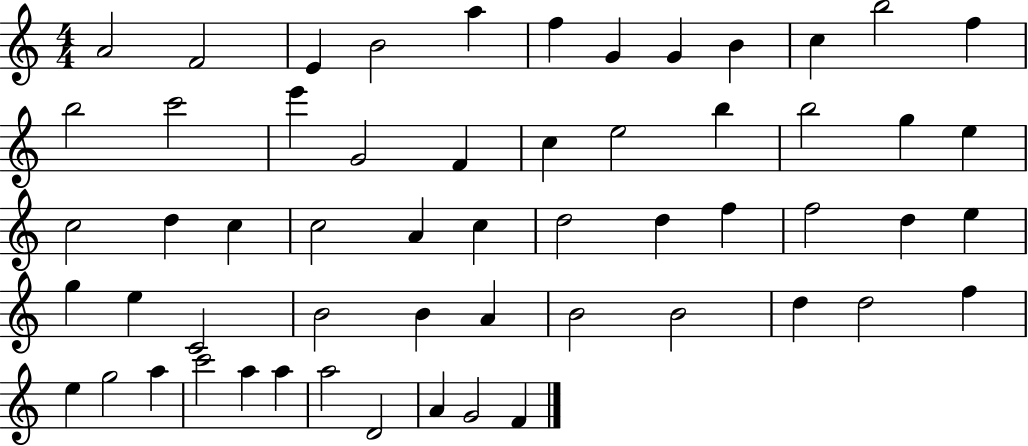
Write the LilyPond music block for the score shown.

{
  \clef treble
  \numericTimeSignature
  \time 4/4
  \key c \major
  a'2 f'2 | e'4 b'2 a''4 | f''4 g'4 g'4 b'4 | c''4 b''2 f''4 | \break b''2 c'''2 | e'''4 g'2 f'4 | c''4 e''2 b''4 | b''2 g''4 e''4 | \break c''2 d''4 c''4 | c''2 a'4 c''4 | d''2 d''4 f''4 | f''2 d''4 e''4 | \break g''4 e''4 c'2 | b'2 b'4 a'4 | b'2 b'2 | d''4 d''2 f''4 | \break e''4 g''2 a''4 | c'''2 a''4 a''4 | a''2 d'2 | a'4 g'2 f'4 | \break \bar "|."
}